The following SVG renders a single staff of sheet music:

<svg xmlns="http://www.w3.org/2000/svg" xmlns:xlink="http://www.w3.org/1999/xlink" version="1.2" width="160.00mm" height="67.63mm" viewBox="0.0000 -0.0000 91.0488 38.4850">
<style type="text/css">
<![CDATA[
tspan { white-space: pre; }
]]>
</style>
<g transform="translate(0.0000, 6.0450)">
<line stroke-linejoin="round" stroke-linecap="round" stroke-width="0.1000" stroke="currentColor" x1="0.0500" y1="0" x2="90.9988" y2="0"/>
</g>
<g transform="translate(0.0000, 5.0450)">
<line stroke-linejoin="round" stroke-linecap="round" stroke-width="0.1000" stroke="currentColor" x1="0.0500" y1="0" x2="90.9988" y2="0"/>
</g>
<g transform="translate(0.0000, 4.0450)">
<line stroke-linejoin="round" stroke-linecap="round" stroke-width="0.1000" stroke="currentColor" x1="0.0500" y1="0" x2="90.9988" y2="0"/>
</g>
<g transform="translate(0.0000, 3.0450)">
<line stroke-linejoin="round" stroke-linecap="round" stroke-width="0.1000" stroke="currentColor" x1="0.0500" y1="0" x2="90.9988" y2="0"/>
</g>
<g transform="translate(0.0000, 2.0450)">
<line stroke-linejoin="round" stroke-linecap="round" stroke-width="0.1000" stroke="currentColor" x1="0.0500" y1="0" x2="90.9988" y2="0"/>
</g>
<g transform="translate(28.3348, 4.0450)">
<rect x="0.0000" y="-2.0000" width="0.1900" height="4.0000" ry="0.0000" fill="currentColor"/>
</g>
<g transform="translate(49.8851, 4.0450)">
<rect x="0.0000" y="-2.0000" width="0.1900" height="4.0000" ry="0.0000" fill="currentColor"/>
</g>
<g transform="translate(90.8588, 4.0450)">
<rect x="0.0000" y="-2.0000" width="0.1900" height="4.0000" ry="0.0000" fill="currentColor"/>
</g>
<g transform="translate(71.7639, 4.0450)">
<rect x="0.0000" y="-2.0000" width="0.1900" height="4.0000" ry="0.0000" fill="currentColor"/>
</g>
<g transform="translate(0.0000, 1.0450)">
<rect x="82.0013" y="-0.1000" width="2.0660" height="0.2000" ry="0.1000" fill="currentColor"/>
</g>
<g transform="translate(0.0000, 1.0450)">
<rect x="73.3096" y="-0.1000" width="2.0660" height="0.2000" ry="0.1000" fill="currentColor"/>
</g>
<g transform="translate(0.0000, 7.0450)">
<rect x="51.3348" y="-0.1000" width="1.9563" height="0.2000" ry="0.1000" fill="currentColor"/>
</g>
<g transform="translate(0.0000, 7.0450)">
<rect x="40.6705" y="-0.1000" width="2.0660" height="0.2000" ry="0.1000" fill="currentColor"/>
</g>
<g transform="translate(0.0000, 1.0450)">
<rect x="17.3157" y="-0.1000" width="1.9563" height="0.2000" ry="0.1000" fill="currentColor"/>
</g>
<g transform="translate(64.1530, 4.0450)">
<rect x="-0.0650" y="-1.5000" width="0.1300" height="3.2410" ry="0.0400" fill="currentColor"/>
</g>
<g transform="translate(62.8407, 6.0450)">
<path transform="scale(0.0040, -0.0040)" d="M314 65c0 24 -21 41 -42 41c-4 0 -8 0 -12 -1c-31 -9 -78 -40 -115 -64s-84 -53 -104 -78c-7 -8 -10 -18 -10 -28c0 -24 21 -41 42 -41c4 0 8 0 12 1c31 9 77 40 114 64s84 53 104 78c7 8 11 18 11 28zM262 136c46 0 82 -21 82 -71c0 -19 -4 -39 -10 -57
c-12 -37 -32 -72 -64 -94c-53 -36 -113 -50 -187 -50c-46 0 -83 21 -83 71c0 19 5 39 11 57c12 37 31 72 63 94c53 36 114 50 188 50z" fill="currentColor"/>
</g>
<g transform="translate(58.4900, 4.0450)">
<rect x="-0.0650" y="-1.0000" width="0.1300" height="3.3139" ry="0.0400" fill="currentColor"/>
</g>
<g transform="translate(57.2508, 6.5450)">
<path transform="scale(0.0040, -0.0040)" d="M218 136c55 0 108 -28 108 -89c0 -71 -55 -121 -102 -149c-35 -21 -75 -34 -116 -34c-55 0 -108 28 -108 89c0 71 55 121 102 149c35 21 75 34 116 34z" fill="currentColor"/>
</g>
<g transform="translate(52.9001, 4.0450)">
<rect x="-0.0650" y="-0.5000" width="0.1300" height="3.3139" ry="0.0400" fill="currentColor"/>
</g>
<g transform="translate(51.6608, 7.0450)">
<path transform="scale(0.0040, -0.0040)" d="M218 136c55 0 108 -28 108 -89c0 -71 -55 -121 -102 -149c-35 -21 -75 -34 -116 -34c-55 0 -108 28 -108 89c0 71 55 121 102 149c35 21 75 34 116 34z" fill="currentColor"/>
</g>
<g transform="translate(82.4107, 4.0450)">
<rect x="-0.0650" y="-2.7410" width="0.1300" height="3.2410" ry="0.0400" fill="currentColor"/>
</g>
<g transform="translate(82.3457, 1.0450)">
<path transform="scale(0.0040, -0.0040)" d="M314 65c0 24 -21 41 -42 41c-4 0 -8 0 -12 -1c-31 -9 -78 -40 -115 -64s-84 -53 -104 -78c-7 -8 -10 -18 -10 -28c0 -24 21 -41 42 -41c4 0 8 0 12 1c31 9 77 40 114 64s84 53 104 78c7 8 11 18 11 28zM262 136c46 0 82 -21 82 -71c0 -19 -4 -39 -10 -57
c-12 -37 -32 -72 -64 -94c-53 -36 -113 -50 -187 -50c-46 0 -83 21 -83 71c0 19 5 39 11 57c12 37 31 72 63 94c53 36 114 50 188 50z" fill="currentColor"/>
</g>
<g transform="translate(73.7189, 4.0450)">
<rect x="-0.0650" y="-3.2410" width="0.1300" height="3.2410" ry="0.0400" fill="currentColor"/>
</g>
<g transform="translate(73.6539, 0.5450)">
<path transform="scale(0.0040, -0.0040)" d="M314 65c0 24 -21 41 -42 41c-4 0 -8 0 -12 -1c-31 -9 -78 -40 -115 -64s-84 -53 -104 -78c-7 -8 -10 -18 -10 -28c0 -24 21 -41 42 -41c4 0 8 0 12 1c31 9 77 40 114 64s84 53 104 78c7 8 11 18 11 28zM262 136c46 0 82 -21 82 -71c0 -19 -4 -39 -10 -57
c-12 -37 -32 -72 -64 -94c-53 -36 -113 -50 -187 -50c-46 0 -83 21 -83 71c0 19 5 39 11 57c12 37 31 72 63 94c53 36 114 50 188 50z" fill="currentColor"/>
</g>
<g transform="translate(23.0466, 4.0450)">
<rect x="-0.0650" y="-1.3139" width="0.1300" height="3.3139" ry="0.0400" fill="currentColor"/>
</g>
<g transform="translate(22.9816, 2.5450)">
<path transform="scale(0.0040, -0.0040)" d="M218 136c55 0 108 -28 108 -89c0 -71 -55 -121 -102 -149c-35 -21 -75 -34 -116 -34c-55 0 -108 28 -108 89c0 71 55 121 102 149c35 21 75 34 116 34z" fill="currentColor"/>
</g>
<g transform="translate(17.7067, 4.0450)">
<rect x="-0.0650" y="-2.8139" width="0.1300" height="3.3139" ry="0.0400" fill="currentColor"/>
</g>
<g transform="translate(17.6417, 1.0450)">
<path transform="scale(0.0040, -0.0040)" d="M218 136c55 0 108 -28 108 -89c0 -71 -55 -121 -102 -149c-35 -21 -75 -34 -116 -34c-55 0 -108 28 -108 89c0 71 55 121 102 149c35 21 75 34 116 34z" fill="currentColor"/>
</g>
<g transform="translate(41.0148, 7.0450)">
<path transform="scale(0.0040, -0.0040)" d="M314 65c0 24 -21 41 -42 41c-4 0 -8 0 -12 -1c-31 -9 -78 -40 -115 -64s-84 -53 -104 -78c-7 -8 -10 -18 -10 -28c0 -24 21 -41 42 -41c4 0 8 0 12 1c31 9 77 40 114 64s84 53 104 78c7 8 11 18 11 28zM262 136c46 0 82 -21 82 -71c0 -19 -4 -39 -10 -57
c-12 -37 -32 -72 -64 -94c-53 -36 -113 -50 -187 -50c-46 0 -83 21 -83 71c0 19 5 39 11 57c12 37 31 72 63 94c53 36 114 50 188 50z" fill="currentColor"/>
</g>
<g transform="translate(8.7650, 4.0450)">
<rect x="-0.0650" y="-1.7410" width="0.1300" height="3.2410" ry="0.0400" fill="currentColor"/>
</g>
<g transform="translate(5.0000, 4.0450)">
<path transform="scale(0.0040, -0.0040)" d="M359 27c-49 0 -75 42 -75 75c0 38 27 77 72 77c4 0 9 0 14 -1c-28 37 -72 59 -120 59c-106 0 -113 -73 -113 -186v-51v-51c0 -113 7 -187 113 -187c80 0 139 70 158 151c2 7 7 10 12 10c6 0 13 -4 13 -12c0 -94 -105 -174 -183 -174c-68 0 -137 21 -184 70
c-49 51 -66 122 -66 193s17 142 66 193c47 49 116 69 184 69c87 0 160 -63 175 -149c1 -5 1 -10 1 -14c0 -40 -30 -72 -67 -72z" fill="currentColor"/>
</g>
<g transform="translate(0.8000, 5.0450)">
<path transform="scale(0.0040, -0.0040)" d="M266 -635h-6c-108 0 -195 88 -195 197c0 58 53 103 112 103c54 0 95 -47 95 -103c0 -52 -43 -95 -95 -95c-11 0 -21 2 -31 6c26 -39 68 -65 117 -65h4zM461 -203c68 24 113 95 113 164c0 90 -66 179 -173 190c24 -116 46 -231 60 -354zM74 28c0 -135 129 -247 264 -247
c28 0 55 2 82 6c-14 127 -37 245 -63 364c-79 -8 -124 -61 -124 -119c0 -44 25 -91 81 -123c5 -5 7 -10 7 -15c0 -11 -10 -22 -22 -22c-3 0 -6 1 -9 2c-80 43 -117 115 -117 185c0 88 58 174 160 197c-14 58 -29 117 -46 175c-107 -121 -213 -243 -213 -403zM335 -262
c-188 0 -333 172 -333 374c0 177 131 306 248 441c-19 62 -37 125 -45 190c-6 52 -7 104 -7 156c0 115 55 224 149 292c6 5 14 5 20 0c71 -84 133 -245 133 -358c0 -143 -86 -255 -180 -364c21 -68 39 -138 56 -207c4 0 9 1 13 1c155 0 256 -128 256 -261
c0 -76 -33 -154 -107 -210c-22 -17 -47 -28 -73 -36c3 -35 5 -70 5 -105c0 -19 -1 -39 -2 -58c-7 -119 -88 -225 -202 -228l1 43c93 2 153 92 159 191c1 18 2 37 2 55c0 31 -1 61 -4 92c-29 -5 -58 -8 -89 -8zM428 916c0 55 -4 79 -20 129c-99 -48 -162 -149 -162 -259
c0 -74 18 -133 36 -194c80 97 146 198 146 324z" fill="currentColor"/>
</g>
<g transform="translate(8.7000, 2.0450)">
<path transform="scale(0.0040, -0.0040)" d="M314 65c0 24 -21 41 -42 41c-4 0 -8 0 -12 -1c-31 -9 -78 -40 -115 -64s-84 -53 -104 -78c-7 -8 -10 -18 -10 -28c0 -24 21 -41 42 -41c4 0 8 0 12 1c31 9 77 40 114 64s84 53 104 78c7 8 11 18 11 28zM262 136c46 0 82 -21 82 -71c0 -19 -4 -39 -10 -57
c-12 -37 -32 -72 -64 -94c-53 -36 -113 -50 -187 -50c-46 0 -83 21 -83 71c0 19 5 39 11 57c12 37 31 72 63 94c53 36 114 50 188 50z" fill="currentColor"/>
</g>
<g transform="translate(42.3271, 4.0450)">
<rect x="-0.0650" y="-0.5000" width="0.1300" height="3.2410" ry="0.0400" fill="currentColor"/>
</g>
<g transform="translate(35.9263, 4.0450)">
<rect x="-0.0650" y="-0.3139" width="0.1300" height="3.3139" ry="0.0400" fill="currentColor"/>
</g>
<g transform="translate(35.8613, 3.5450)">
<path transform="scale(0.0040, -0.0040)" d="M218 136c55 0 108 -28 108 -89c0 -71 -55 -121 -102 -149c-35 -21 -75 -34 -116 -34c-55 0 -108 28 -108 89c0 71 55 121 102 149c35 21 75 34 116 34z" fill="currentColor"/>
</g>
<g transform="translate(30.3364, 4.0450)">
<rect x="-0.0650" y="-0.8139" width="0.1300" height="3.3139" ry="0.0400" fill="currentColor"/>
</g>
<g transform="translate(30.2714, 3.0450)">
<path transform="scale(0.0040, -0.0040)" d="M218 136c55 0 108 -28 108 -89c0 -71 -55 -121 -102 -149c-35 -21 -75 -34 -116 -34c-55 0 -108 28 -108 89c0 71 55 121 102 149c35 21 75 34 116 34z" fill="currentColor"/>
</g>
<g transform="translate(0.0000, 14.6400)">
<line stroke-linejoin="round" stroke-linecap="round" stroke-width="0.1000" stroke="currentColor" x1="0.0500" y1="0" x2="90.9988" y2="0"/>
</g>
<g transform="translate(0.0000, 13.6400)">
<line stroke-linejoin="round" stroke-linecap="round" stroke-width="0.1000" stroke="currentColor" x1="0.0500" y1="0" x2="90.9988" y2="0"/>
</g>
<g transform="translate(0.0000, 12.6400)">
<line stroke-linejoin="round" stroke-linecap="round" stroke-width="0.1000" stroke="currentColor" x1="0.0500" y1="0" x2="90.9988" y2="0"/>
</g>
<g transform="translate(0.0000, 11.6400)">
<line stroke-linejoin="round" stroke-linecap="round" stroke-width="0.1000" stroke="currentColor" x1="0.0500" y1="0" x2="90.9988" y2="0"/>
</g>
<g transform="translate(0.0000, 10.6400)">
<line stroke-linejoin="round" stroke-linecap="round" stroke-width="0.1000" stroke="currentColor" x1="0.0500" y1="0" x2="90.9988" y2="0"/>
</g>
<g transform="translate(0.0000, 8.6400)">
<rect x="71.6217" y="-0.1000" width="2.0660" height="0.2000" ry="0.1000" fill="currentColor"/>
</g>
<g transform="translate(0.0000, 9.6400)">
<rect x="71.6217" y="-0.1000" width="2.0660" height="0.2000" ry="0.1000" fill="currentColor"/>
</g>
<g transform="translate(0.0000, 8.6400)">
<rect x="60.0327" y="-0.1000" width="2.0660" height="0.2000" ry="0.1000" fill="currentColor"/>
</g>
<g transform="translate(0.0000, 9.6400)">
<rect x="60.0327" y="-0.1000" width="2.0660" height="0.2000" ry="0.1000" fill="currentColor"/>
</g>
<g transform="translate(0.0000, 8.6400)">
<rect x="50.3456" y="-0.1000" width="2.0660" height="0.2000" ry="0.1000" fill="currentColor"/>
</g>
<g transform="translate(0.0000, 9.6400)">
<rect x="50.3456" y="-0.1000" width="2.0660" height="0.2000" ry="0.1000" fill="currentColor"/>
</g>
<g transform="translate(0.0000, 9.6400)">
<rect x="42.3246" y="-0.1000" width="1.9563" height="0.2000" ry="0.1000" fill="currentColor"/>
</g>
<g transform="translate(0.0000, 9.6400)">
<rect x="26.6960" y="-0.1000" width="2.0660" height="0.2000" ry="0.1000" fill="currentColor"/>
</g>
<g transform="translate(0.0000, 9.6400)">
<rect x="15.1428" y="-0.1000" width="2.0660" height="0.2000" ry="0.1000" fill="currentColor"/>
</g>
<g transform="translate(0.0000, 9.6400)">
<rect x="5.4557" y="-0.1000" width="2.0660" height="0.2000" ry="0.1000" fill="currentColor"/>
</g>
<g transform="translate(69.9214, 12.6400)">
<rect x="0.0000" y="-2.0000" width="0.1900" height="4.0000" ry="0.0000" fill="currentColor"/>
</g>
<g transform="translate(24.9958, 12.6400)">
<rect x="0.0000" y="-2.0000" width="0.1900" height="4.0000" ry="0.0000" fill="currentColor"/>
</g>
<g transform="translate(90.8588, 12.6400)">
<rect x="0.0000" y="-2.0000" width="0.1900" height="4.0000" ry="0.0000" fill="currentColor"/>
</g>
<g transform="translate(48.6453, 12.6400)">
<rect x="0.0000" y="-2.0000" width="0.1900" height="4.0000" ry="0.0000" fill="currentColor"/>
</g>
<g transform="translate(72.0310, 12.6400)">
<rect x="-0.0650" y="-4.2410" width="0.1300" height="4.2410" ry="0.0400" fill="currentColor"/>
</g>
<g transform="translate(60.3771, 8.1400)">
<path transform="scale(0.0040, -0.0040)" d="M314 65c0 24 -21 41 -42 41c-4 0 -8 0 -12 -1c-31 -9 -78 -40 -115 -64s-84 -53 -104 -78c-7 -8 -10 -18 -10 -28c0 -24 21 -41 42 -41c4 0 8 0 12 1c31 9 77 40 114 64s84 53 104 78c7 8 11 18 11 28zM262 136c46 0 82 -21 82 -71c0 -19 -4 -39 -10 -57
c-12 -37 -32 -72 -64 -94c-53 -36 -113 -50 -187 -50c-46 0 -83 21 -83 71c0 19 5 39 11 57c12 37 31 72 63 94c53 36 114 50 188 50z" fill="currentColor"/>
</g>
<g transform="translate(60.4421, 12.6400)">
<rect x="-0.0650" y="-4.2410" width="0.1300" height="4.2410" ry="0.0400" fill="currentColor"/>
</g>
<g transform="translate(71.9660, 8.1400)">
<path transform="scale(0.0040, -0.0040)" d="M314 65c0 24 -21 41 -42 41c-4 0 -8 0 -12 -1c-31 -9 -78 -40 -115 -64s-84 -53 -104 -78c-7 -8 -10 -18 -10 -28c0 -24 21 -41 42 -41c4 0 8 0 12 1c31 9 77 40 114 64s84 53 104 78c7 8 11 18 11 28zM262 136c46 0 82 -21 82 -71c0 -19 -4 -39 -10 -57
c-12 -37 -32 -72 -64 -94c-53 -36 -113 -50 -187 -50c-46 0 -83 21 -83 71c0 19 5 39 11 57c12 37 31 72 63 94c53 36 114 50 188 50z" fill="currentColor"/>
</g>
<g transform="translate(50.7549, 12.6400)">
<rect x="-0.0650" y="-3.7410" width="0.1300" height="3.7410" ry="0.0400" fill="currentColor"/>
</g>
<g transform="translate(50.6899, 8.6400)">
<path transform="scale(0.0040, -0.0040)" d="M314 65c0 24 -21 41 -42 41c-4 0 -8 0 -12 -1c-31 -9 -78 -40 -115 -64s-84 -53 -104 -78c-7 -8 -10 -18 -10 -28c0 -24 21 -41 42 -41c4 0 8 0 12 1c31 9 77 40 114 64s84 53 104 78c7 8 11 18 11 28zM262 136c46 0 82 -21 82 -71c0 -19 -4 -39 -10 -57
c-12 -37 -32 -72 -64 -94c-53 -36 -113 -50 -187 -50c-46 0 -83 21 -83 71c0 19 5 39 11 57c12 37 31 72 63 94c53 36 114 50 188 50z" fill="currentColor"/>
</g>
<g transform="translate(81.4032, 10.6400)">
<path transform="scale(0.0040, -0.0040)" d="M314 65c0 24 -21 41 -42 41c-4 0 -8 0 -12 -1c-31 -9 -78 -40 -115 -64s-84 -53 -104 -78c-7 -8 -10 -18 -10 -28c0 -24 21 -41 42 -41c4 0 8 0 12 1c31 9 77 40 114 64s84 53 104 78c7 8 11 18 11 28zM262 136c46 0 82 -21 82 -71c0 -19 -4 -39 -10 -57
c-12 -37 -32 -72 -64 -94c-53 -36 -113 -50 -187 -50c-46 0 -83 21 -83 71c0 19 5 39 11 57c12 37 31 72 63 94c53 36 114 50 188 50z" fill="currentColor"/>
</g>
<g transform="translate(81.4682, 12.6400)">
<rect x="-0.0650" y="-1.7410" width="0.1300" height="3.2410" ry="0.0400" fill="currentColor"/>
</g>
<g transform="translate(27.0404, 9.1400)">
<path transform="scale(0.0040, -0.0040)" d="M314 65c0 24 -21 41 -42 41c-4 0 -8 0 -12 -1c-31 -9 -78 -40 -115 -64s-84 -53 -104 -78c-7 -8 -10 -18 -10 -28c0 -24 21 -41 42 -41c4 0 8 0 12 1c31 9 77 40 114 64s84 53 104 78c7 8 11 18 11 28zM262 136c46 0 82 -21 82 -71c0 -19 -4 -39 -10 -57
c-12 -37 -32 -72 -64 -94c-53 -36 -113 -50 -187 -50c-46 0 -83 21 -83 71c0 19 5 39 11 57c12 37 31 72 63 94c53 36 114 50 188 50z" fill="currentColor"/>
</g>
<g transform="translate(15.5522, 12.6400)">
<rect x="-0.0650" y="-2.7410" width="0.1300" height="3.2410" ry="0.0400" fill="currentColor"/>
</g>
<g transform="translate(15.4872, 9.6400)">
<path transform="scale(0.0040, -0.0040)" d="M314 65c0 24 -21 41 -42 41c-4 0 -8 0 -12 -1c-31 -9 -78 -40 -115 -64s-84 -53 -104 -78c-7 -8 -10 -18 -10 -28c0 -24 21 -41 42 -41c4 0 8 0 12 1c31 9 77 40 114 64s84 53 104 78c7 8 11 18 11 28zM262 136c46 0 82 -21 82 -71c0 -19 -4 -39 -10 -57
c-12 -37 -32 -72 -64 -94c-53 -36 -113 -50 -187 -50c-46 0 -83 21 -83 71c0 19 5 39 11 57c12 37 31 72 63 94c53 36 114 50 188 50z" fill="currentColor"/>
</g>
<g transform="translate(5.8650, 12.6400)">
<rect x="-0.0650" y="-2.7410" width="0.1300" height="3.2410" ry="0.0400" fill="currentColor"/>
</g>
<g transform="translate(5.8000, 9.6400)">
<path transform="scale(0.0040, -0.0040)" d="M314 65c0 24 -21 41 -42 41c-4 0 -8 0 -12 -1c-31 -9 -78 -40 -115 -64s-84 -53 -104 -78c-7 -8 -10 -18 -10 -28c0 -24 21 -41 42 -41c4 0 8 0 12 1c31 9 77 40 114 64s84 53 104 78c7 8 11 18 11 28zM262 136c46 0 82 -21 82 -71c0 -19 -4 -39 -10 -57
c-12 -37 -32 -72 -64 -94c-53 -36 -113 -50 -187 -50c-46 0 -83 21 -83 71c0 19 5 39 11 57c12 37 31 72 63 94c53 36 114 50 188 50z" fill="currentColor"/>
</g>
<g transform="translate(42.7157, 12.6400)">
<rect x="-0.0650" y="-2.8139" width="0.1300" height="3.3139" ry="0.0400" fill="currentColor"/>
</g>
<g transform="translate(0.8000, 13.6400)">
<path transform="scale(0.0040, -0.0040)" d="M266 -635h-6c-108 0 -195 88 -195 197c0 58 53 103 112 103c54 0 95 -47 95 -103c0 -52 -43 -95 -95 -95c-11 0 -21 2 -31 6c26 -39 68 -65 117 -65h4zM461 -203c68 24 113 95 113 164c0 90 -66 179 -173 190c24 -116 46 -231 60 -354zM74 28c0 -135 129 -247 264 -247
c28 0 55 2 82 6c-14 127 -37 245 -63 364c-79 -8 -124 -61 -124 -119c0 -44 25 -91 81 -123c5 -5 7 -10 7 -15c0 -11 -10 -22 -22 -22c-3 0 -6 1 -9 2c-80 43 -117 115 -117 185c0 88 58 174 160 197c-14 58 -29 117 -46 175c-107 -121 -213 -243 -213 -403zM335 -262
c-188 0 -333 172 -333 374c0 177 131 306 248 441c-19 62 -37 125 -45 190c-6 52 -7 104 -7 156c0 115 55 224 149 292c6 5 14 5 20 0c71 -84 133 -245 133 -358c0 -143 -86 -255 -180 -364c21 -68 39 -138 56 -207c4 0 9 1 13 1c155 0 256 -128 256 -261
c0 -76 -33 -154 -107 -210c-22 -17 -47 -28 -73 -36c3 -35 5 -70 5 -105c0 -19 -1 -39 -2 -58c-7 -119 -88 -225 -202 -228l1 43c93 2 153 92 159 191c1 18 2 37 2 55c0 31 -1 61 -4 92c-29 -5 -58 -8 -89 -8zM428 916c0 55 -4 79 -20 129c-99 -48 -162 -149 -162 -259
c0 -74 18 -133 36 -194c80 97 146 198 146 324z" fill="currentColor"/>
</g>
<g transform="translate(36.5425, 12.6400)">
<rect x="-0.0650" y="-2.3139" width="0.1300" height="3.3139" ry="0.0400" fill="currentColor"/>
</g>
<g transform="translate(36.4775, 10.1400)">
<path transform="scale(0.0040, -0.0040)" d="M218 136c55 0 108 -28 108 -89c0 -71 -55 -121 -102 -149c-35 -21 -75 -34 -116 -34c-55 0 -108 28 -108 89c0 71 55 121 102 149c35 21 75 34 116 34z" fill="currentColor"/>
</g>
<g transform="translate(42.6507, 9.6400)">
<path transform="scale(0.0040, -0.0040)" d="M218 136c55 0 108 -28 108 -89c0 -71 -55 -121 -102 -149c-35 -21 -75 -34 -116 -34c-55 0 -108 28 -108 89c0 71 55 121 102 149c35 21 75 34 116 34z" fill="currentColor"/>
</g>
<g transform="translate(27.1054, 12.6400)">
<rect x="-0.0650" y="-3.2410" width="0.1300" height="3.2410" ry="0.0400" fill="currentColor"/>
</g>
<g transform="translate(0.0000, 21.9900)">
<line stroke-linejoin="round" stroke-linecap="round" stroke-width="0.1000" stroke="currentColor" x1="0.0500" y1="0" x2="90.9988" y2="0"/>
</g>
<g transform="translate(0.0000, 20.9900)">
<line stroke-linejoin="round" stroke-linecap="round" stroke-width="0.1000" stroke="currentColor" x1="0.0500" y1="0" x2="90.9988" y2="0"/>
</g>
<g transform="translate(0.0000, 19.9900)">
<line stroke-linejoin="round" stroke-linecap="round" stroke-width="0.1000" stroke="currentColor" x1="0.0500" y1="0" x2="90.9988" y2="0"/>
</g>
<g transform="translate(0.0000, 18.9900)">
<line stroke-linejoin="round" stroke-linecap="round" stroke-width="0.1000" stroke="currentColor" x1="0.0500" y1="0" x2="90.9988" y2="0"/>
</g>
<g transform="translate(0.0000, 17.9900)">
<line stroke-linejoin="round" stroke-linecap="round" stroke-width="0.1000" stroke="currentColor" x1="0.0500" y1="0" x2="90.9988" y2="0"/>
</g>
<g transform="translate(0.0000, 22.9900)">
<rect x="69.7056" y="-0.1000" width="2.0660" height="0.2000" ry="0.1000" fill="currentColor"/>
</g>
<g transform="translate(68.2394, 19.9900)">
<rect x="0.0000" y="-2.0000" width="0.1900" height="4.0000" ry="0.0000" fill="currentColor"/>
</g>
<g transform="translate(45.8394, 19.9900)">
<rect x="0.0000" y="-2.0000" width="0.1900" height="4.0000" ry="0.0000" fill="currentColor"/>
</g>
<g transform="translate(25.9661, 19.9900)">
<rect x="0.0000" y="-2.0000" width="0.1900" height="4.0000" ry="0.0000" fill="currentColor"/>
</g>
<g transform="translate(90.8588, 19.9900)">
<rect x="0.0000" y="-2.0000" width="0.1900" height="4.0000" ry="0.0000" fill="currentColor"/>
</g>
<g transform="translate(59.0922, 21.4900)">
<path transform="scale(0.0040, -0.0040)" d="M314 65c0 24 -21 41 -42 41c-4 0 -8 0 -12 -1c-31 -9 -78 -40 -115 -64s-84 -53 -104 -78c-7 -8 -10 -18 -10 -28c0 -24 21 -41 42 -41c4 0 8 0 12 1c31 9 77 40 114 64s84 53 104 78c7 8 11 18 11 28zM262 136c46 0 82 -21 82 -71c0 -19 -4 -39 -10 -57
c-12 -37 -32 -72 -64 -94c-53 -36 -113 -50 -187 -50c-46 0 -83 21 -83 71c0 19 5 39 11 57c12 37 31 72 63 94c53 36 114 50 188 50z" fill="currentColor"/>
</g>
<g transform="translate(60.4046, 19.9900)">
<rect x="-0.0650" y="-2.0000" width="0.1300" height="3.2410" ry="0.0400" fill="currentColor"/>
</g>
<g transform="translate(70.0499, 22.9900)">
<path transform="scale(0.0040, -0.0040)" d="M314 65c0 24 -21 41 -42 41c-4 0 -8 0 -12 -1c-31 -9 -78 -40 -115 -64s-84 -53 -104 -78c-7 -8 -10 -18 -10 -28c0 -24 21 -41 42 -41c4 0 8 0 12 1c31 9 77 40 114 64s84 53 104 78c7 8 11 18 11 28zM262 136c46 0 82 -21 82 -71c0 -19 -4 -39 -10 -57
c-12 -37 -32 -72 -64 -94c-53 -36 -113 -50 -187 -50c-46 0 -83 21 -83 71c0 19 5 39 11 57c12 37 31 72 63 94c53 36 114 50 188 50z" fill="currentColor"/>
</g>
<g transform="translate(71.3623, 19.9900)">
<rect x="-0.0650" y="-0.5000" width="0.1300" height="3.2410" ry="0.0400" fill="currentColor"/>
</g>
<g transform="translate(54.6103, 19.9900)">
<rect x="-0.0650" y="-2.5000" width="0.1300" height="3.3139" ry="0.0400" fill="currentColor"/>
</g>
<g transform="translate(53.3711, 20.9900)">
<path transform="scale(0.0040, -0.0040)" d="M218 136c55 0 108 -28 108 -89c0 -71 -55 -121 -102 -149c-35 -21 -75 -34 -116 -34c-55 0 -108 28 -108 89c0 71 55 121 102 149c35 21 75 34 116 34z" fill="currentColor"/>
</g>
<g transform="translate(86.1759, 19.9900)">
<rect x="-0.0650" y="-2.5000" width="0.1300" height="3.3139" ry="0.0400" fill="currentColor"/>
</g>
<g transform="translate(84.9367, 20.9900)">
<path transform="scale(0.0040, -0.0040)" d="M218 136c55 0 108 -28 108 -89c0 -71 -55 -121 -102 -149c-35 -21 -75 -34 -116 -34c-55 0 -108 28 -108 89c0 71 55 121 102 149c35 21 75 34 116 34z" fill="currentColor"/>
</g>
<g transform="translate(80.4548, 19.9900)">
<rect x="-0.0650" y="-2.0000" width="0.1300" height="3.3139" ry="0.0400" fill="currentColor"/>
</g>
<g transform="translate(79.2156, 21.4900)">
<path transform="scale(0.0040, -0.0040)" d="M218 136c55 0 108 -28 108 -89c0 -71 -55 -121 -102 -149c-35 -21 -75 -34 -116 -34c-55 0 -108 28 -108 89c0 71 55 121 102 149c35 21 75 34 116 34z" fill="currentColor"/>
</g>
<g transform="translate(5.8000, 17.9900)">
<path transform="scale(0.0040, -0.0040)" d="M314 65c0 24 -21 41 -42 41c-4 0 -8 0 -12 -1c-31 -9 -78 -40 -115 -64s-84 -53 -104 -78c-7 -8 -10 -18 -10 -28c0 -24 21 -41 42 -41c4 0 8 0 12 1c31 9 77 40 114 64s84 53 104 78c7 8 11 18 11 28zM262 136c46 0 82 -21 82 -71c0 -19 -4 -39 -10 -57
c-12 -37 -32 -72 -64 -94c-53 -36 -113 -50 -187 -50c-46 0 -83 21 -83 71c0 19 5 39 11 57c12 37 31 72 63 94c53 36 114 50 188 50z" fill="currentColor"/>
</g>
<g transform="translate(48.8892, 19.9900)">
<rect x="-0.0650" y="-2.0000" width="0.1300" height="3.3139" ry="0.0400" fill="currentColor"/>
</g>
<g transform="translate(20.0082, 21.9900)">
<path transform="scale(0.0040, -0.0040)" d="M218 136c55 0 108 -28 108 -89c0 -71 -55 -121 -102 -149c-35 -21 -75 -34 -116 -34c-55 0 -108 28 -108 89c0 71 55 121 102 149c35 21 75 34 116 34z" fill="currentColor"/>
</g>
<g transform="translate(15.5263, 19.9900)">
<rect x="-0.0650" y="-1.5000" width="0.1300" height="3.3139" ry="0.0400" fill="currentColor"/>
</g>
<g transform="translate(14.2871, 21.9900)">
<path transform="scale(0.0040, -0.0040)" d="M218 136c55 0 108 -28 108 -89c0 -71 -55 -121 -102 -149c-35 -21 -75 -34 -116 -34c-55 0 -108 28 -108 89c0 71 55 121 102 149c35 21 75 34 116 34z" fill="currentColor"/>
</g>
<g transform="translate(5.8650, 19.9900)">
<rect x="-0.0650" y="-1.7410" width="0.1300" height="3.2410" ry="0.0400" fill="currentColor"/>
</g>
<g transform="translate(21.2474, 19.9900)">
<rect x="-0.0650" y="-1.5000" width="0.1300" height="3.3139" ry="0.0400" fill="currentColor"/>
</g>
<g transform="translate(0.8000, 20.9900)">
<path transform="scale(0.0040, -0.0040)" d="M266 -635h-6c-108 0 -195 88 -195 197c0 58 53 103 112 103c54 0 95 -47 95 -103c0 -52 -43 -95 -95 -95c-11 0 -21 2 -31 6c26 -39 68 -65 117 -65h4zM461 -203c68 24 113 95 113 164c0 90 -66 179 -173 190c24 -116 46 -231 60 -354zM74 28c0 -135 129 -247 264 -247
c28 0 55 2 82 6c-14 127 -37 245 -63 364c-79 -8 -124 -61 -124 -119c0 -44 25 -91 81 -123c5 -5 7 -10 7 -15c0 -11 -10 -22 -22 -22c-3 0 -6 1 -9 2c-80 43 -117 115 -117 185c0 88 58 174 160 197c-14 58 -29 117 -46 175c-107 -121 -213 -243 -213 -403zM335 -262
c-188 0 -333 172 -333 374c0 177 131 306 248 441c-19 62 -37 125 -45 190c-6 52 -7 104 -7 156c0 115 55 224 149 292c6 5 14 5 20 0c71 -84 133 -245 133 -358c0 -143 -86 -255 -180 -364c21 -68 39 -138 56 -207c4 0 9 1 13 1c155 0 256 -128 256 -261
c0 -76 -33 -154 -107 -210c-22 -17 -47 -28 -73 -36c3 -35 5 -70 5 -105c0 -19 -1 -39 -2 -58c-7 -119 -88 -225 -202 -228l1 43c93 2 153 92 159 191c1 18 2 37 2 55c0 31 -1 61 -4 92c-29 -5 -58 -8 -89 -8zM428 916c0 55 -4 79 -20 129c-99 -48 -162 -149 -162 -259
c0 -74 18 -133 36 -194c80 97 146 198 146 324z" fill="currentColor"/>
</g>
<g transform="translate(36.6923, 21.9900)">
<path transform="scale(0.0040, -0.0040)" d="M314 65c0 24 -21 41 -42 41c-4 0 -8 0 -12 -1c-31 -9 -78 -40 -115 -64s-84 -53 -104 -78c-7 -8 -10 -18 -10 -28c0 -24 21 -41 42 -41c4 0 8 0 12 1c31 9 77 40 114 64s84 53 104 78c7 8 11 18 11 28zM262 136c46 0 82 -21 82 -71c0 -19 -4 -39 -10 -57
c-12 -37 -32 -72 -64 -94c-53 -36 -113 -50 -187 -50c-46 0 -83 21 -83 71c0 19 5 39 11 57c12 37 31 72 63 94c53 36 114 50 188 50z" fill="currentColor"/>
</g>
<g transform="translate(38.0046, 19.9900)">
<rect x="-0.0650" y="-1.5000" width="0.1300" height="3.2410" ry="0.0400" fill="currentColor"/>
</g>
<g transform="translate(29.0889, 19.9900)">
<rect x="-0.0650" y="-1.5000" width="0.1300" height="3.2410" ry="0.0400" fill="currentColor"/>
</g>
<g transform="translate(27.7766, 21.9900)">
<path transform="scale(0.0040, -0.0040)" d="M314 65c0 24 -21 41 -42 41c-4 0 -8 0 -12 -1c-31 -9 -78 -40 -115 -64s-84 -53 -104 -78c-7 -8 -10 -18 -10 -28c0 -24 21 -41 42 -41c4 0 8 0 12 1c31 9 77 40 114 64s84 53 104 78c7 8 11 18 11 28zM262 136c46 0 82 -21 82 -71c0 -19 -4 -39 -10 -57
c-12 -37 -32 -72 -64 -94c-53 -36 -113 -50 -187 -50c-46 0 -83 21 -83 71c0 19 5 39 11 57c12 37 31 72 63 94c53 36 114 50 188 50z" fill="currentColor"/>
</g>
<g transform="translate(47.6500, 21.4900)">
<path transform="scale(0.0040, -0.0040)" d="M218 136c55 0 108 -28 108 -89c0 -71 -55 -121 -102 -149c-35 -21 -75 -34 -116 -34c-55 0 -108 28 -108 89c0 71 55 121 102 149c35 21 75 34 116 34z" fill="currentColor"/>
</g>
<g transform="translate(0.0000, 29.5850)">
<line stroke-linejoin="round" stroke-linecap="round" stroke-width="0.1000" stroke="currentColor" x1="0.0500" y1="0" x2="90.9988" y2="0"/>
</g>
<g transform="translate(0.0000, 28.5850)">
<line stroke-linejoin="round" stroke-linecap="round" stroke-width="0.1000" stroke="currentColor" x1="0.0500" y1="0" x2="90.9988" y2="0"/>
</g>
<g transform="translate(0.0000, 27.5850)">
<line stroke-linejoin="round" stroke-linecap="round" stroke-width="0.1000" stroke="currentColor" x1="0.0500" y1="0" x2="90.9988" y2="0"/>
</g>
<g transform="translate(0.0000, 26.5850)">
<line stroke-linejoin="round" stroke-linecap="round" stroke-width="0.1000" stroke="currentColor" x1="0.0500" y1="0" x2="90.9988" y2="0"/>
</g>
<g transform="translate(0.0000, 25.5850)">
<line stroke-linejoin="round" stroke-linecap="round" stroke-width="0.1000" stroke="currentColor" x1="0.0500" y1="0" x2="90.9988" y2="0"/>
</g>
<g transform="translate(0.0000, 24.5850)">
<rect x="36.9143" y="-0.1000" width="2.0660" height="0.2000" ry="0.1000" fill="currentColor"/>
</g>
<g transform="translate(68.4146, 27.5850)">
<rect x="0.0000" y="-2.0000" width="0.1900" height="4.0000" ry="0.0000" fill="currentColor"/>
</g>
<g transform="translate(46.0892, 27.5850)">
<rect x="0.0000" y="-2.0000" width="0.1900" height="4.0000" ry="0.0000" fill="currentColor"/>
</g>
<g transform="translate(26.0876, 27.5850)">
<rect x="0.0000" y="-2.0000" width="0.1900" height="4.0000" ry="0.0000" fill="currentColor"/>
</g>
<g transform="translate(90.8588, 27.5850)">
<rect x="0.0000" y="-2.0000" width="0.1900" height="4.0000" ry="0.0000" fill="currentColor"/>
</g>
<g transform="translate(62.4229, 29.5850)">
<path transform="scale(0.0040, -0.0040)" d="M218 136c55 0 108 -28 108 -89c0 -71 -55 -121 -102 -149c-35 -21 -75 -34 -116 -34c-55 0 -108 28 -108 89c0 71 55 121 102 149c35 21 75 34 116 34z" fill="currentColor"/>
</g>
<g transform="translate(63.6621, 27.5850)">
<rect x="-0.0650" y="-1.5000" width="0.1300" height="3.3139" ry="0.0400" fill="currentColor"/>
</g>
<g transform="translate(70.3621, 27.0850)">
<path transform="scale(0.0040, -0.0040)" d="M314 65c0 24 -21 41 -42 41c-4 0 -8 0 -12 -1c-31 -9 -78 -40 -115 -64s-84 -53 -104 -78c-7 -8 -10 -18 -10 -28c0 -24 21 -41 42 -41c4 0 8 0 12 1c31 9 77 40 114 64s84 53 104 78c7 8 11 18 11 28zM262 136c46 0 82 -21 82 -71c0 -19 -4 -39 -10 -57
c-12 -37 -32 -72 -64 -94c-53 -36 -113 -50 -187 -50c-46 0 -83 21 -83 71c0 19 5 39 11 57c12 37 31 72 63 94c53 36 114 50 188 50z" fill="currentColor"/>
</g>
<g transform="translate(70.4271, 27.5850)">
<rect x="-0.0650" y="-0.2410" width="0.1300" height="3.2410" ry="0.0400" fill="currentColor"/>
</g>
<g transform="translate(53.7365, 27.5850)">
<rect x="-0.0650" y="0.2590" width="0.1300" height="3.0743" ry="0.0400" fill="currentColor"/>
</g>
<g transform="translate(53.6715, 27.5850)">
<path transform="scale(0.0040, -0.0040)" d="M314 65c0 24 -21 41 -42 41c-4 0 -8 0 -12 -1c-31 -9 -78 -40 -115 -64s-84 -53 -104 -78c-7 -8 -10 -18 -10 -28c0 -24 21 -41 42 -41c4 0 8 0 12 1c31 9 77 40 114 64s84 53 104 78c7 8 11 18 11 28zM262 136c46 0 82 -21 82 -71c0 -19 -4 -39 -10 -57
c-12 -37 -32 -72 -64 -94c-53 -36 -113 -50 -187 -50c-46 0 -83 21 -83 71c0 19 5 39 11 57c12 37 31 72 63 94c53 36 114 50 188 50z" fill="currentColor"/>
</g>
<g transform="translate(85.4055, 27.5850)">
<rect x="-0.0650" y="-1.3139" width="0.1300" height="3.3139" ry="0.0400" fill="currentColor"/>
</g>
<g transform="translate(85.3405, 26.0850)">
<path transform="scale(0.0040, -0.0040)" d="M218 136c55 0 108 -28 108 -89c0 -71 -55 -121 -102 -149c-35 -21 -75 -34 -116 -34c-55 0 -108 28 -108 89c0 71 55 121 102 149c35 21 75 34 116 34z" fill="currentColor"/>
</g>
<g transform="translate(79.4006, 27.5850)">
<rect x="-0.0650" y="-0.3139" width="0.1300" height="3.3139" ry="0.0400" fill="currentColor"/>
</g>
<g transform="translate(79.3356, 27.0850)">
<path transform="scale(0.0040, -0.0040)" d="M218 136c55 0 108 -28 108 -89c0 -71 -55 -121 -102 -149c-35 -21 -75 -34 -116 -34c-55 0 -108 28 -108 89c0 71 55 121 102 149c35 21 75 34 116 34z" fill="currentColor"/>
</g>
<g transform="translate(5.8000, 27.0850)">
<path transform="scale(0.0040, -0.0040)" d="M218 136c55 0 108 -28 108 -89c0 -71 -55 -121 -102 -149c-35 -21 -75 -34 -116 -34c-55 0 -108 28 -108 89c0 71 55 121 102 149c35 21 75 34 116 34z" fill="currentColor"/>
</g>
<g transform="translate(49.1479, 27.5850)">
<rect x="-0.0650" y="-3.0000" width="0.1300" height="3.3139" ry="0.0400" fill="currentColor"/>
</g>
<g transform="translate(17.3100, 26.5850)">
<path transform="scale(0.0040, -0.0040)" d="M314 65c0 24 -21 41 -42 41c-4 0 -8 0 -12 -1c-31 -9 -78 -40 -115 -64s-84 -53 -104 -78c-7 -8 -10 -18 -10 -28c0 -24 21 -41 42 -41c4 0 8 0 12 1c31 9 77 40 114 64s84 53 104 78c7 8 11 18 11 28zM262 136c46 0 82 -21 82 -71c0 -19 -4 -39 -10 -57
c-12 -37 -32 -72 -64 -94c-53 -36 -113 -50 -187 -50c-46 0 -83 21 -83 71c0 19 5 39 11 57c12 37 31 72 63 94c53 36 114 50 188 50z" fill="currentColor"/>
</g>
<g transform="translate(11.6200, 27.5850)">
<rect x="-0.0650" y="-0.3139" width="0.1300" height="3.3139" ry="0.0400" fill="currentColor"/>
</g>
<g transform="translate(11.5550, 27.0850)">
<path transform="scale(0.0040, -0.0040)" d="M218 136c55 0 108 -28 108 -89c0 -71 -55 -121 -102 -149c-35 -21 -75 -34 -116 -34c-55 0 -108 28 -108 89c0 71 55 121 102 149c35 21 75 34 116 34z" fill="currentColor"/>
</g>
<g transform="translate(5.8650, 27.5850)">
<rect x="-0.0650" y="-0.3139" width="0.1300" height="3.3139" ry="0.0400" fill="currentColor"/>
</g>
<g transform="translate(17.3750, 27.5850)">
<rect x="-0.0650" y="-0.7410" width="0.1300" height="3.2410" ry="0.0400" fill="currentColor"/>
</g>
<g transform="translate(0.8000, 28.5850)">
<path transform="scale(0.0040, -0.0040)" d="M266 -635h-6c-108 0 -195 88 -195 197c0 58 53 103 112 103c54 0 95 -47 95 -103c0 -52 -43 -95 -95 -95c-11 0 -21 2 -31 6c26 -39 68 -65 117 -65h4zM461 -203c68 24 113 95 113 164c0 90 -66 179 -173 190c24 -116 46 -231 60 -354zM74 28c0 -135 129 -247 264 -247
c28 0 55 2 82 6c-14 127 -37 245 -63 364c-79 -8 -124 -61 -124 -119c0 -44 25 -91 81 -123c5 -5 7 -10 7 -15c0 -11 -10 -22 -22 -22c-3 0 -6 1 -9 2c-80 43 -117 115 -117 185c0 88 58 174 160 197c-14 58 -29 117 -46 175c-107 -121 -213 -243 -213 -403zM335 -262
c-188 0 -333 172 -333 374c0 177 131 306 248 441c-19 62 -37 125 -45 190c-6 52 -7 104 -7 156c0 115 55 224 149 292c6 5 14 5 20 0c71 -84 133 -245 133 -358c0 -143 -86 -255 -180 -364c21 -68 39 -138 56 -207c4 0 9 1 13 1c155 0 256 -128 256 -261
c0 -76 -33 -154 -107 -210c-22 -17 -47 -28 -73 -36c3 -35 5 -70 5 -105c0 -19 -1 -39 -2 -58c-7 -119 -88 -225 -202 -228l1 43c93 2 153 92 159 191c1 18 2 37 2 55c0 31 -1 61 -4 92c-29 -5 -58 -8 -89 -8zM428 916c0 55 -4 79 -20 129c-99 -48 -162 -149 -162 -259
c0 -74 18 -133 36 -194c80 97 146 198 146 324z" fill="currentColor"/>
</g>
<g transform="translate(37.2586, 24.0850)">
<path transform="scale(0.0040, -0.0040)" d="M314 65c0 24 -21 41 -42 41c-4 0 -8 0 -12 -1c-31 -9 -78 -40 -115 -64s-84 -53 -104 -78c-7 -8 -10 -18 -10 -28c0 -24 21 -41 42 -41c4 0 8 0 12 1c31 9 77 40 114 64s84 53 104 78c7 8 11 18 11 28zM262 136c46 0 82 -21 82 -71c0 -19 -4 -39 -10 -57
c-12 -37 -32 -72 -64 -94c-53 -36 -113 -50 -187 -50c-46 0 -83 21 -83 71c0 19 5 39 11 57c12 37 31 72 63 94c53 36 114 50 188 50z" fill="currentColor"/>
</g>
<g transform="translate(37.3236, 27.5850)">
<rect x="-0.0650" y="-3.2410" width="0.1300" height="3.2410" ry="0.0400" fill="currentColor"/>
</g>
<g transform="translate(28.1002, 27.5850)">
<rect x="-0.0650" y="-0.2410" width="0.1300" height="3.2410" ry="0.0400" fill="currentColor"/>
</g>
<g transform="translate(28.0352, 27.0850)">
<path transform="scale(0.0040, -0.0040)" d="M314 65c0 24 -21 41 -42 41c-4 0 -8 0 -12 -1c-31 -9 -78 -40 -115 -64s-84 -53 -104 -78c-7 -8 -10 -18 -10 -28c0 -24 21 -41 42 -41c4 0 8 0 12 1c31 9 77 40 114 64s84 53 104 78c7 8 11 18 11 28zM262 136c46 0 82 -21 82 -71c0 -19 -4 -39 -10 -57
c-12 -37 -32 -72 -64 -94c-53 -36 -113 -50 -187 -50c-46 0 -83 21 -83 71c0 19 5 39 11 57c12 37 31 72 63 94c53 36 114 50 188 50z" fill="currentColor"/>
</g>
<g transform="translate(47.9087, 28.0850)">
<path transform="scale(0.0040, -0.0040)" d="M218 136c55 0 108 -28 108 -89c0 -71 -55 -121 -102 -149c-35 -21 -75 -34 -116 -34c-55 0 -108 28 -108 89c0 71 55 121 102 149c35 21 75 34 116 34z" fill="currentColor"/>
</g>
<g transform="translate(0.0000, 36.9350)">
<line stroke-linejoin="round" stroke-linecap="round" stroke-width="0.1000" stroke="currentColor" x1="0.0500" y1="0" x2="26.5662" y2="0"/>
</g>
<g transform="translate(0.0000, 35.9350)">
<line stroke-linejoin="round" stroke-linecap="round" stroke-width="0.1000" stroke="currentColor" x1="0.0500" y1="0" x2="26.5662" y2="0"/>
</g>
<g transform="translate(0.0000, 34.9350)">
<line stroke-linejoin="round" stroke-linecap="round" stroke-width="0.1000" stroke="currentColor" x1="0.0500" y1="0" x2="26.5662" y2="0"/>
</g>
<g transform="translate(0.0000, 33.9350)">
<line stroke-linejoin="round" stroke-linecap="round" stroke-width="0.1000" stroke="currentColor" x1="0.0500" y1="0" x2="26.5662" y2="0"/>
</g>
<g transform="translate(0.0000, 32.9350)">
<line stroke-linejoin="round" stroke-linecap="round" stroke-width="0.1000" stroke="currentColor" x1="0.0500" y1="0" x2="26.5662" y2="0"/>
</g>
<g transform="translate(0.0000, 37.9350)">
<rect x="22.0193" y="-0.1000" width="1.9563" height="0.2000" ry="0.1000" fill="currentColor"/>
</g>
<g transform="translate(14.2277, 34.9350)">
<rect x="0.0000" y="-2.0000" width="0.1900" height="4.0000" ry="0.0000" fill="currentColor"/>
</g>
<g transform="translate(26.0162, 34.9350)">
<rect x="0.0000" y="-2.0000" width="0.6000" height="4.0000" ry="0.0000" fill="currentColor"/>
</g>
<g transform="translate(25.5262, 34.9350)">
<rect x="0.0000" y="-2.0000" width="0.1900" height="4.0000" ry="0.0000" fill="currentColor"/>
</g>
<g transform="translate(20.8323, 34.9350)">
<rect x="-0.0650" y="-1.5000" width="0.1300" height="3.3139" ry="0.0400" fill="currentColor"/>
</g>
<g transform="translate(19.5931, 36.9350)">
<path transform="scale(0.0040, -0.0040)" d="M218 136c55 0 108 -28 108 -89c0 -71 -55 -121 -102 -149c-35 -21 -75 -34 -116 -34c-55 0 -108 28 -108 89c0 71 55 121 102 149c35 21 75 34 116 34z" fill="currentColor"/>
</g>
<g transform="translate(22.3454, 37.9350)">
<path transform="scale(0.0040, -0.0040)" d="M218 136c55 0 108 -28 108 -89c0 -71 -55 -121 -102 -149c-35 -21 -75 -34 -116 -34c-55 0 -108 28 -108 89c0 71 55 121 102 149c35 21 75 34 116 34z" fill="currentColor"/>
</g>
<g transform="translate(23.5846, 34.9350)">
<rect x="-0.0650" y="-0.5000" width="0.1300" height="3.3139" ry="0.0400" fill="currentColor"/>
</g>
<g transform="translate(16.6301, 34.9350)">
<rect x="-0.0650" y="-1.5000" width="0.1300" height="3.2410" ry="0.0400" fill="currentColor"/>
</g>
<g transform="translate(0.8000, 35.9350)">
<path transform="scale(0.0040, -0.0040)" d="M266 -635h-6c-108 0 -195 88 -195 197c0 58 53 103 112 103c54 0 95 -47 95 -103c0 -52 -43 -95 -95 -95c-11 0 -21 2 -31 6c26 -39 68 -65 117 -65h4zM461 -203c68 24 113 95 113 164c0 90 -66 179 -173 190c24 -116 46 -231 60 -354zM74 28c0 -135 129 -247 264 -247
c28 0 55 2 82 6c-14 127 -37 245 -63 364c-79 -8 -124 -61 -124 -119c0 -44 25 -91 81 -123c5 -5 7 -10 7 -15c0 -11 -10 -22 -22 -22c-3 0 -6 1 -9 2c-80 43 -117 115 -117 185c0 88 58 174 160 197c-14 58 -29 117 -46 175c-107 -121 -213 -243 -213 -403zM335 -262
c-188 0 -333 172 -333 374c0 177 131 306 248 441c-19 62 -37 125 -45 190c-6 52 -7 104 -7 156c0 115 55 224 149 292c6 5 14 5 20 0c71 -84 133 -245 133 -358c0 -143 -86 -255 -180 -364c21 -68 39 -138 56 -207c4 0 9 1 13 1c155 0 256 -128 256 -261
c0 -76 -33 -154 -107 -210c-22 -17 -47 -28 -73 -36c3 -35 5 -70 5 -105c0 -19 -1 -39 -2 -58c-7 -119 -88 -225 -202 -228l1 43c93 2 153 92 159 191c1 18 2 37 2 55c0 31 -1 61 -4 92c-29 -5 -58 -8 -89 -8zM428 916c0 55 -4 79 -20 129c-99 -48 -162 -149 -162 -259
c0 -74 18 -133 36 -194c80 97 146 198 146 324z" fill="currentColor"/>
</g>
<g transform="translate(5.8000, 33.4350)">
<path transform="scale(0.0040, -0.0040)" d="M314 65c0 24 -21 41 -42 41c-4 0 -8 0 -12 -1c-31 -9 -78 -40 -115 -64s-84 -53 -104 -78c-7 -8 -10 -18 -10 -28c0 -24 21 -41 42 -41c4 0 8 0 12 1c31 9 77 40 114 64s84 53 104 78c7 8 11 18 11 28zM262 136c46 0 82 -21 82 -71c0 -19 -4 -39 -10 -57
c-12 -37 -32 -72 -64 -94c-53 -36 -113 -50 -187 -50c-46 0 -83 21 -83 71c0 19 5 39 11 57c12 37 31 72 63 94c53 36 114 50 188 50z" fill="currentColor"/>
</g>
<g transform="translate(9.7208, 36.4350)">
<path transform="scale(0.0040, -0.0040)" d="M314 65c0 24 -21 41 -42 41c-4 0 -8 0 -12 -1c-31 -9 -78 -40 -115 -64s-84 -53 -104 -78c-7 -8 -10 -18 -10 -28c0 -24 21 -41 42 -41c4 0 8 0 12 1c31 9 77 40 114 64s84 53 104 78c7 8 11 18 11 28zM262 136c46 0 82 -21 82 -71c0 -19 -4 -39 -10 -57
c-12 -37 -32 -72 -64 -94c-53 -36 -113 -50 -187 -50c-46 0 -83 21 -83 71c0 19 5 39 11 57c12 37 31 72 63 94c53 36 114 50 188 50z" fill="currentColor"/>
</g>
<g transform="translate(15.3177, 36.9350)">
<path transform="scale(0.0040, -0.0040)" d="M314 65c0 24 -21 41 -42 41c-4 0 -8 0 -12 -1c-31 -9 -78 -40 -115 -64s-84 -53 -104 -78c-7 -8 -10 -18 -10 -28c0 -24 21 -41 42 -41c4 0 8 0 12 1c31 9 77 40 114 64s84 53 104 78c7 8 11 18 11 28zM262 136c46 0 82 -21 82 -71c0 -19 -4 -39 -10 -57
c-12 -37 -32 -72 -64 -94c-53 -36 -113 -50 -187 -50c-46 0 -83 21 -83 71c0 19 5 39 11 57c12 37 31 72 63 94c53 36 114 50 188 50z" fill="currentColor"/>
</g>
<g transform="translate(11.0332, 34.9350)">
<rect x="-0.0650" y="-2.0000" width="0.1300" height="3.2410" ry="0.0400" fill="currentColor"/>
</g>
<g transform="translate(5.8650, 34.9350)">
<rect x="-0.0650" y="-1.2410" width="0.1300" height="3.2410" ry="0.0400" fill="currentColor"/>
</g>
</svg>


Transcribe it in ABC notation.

X:1
T:
M:C
L:1/8
K:C
f4 a2 e2 | d2 c2 C4 | C2 D2 E4 | b4 a4 |
a4 a4 | b4 g2 a2 | c'4 d'4 | d'4 f4 |
f4 E2 E2 | E4 E4 | F2 G2 F4 | C4 F2 G2 |
c2 c2 d4 | c4 b4 | A2 B4 E2 | c4 c2 e2 |
e4 F4 | E4 E2 C2 |]